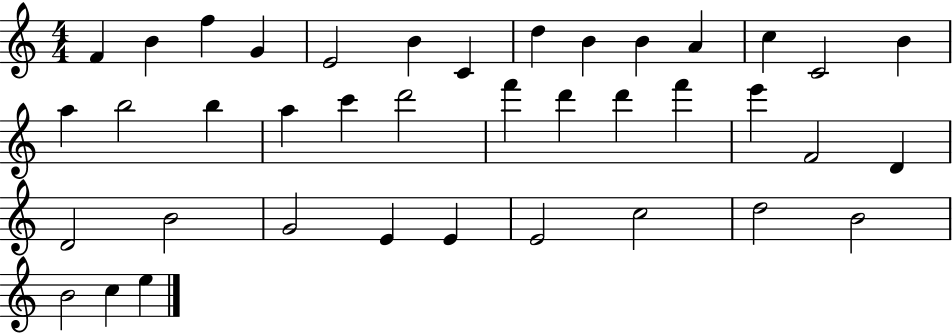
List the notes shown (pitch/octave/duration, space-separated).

F4/q B4/q F5/q G4/q E4/h B4/q C4/q D5/q B4/q B4/q A4/q C5/q C4/h B4/q A5/q B5/h B5/q A5/q C6/q D6/h F6/q D6/q D6/q F6/q E6/q F4/h D4/q D4/h B4/h G4/h E4/q E4/q E4/h C5/h D5/h B4/h B4/h C5/q E5/q